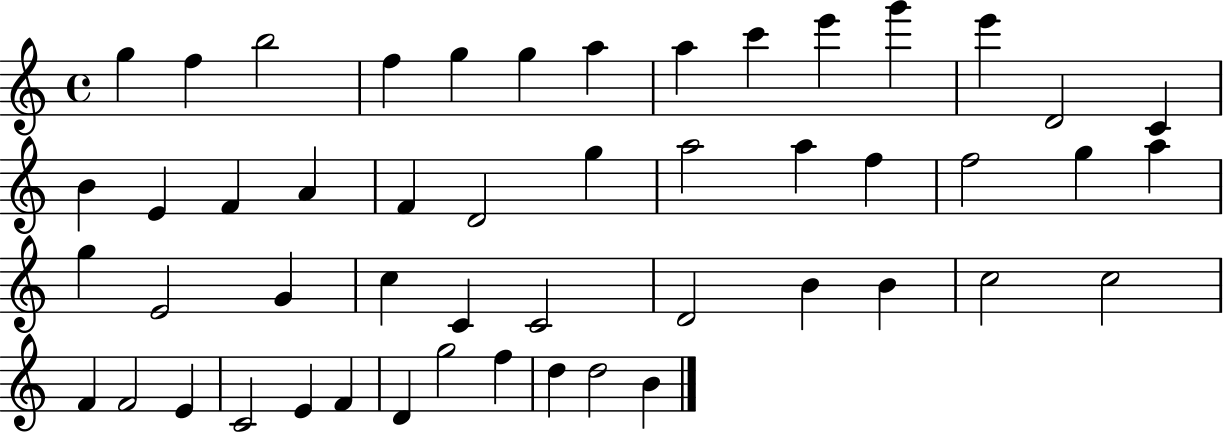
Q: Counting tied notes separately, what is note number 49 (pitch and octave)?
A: D5